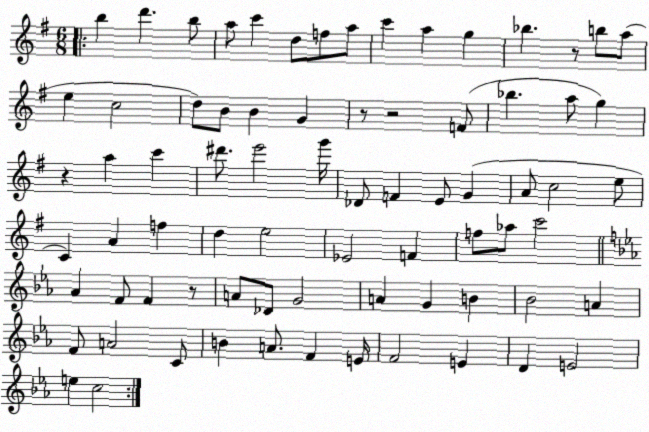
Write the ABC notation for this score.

X:1
T:
M:6/8
L:1/8
K:G
|: b2 d'3 b | a c'2 d =f a | c'2 a2 g2 | _b3 z =b (a |
e2 c4 | d) B B2 G2 | z z4 (=F | _b3 a g2) |
z2 a2 c'2 | ^d'3/2 e'4 g'/2 | _D =F2 E (G2 | A c4 e |
C2) A2 =f2 | d2 e4 | _E4 =F2 | =f _a c'4 ||
K:Eb
A2 F F2 z | =A _D G4 | =A2 G2 =B2 | B4 =A2 |
F =A4 C | =B2 =A3/2 F2 =E/2 | F4 =E2 | D2 =E4 |
=e2 c4 :|